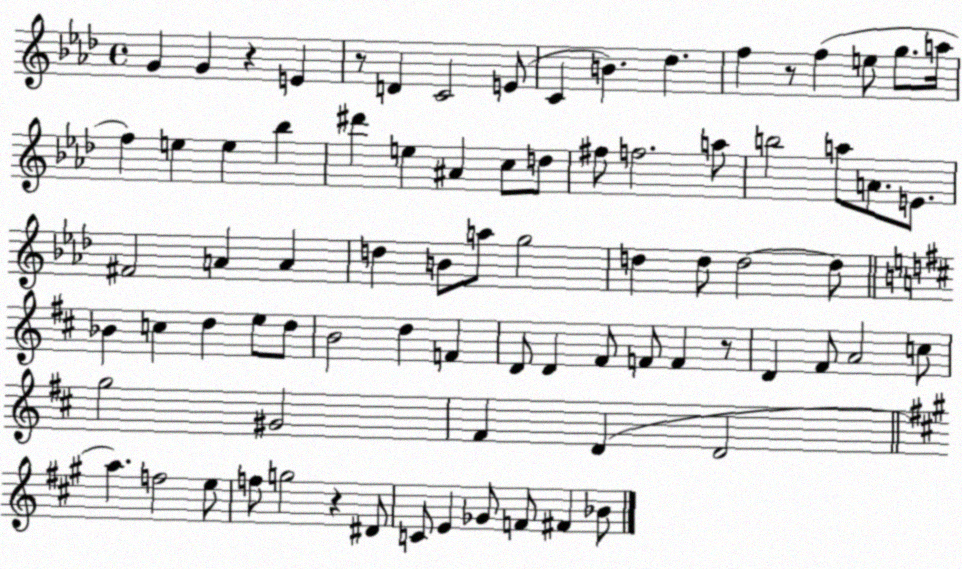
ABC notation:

X:1
T:
M:C
L:1/8
K:Ab
G2 G2 z2 =E2 | z =D2 C4 (=E | C2 =B3) d3 | f2 z (f2 =e g3/2 =a/2 |
f2) =e2 =e2 b2 | ^d'2 =e2 ^A2 c =d | ^f =f6 =a | =b4 =a =A3/2 =E3/2 |
^F4 =A2 =A2 | =d2 =B =a g4 | =d2 =d =d4- =d ||
K:Bm
_B2 =c2 d2 e d | B4 d2 =F2 | D D2 F =F =F2 z | D2 F A4 =c |
g4 ^G4 | F2 (D2 D4 ||
K:A
a3) =f4 e | =f =g4 z2 ^D | =C E2 _G =F ^F2 _B |]